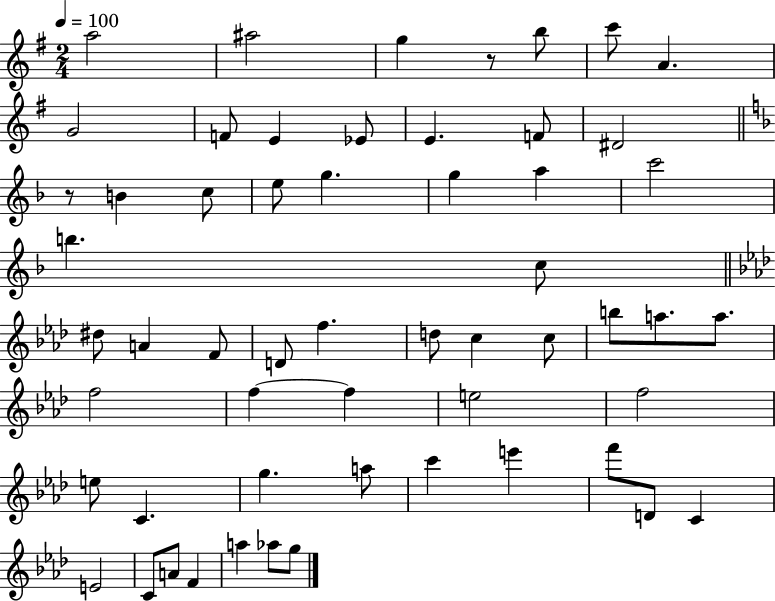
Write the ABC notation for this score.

X:1
T:
M:2/4
L:1/8
Q:1/4=100
K:G
a4 | ^a4 | g2 z b | c' A3 |
G4 | =F E2 _E | E3 =F | ^D4 ||
K:Dm
z =B2 c | e g3 | g2 a2 | c'4 |
=b3 c ||
K:Fm
^d =A2 F | =D f3 | =d c2 c | =b =a3/2 =a3/2 |
f4 | f2- f2 | =e4 | f4 |
=e C3 | g3 =a | c'2 =e'2 | f' =D C2 |
=E4 | C =A F2 | =a2 _a g |]